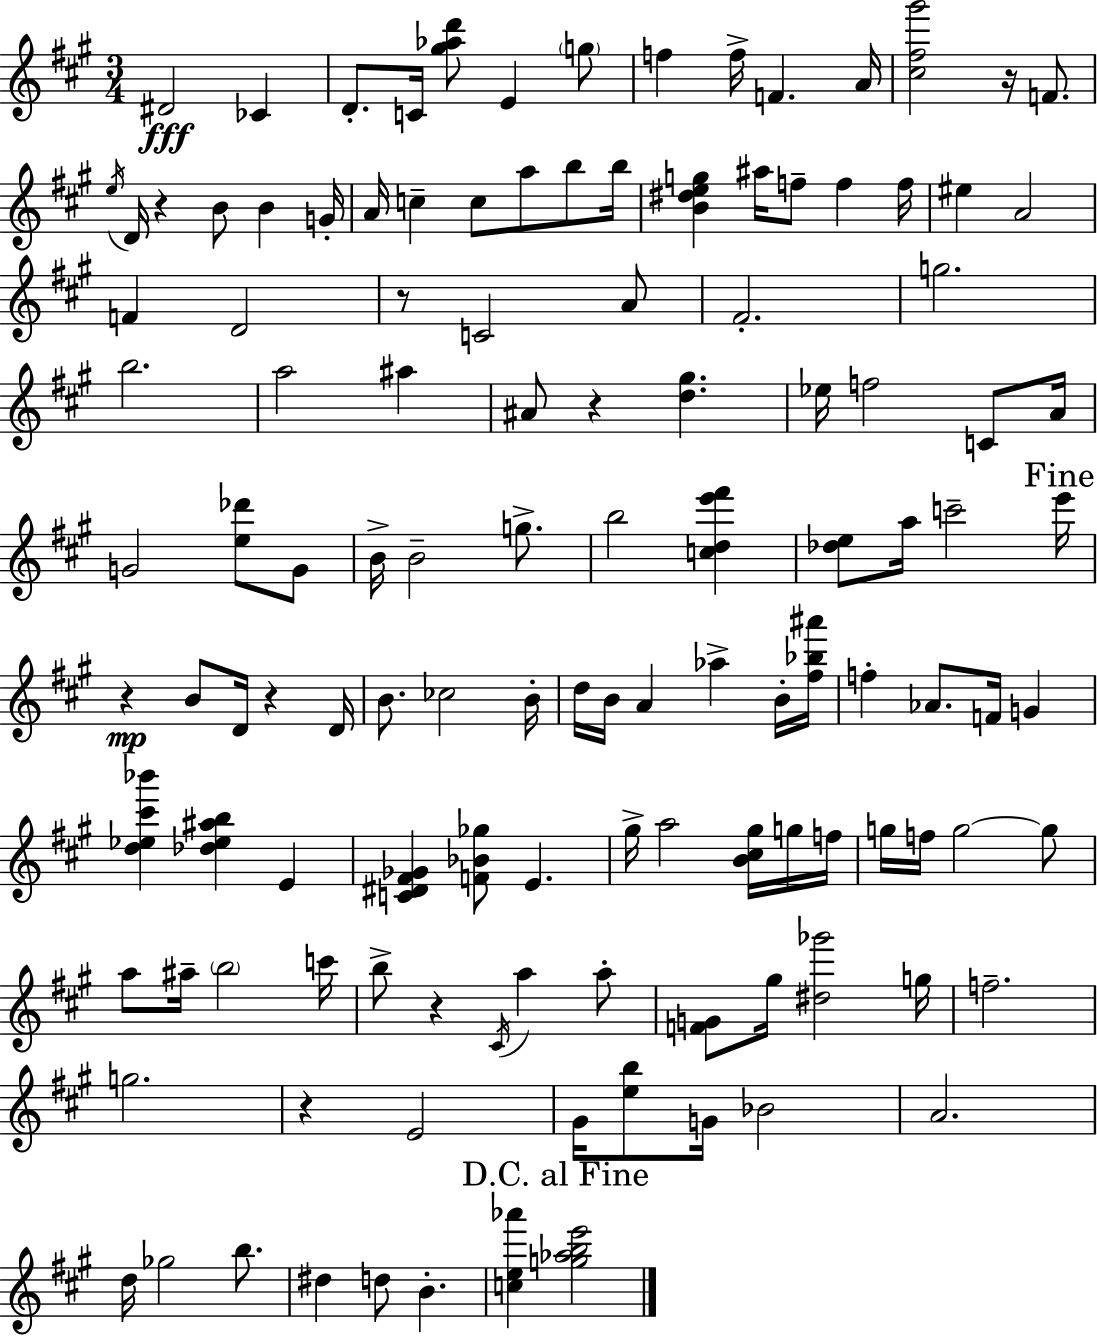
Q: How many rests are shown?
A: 8